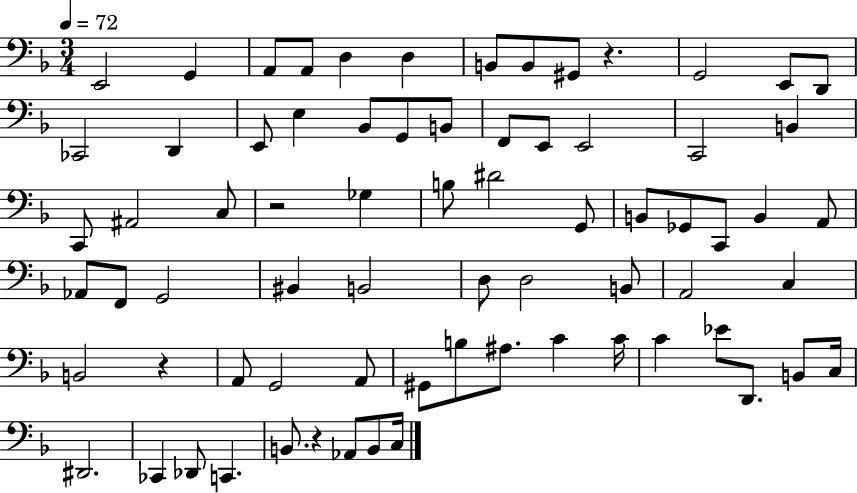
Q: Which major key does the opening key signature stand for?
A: F major